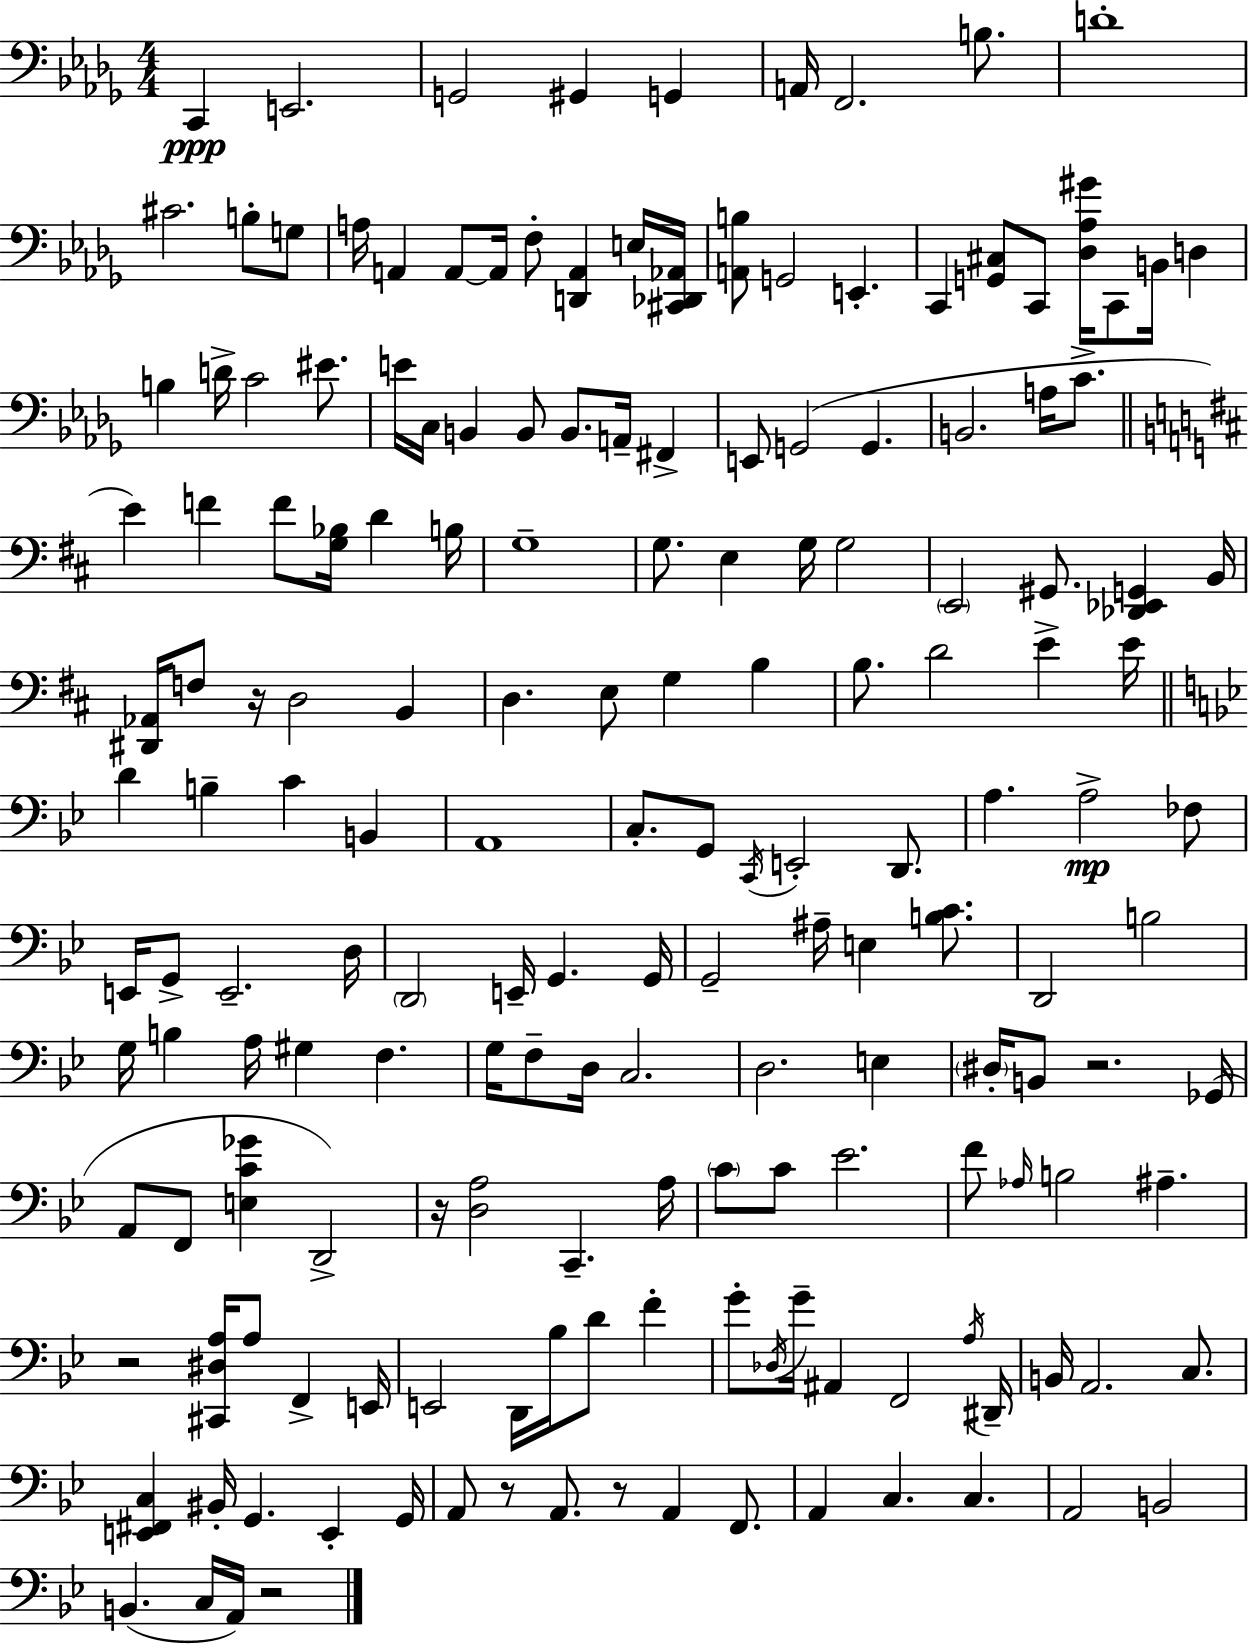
{
  \clef bass
  \numericTimeSignature
  \time 4/4
  \key bes \minor
  c,4\ppp e,2. | g,2 gis,4 g,4 | a,16 f,2. b8. | d'1-. | \break cis'2. b8-. g8 | a16 a,4 a,8~ a,16 f8-. <d, a,>4 e16 <cis, des, aes,>16 | <a, b>8 g,2 e,4.-. | c,4 <g, cis>8 c,8 <des aes gis'>16 c,8 b,16 d4 | \break b4 d'16-> c'2 eis'8. | e'16 c16 b,4 b,8 b,8. a,16-- fis,4-> | e,8 g,2( g,4. | b,2. a16 c'8.-> | \break \bar "||" \break \key b \minor e'4) f'4 f'8 <g bes>16 d'4 b16 | g1-- | g8. e4 g16 g2 | \parenthesize e,2 gis,8. <des, ees, g,>4 b,16 | \break <dis, aes,>16 f8 r16 d2 b,4 | d4. e8 g4 b4 | b8. d'2 e'4-> e'16 | \bar "||" \break \key bes \major d'4 b4-- c'4 b,4 | a,1 | c8.-. g,8 \acciaccatura { c,16 } e,2-. d,8. | a4. a2->\mp fes8 | \break e,16 g,8-> e,2.-- d16 | \parenthesize d,2 e,16-- g,4. g,16 | g,2-- ais16-- e4 <b c'>8. | d,2 b2 | \break g16 b4 a16 gis4 f4. | g16 f8-- d16 c2. | d2. e4 | \parenthesize dis16-. b,8 r2. ges,16( | \break a,8 f,8 <e c' ges'>4 d,2->) | r16 <d a>2 c,4.-- a16 | \parenthesize c'8 c'8 ees'2. | f'8 \grace { aes16 } b2 ais4.-- | \break r2 <cis, dis a>16 a8 f,4-> e,16 | e,2 d,16 bes16 d'8 f'4-. | g'8-. \acciaccatura { des16 } g'16-- ais,4 f,2 \acciaccatura { a16 } dis,16-- | b,16 a,2. c8. | \break <e, fis, c>4 bis,16-. g,4. e,4-. g,16 | a,8 r8 a,8. r8 a,4 f,8. | a,4 c4. c4. | a,2 b,2 | \break b,4.( c16 a,16) r2 | \bar "|."
}